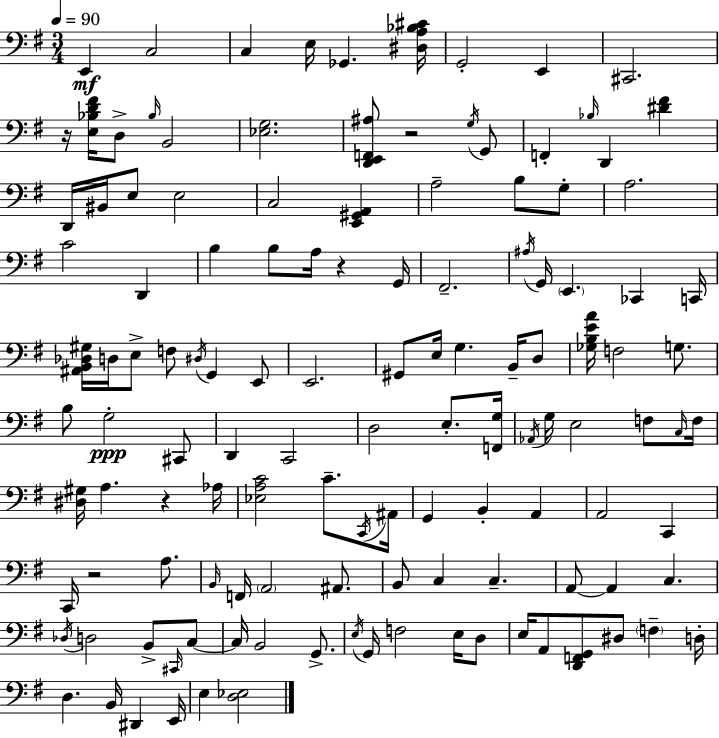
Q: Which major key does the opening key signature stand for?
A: G major